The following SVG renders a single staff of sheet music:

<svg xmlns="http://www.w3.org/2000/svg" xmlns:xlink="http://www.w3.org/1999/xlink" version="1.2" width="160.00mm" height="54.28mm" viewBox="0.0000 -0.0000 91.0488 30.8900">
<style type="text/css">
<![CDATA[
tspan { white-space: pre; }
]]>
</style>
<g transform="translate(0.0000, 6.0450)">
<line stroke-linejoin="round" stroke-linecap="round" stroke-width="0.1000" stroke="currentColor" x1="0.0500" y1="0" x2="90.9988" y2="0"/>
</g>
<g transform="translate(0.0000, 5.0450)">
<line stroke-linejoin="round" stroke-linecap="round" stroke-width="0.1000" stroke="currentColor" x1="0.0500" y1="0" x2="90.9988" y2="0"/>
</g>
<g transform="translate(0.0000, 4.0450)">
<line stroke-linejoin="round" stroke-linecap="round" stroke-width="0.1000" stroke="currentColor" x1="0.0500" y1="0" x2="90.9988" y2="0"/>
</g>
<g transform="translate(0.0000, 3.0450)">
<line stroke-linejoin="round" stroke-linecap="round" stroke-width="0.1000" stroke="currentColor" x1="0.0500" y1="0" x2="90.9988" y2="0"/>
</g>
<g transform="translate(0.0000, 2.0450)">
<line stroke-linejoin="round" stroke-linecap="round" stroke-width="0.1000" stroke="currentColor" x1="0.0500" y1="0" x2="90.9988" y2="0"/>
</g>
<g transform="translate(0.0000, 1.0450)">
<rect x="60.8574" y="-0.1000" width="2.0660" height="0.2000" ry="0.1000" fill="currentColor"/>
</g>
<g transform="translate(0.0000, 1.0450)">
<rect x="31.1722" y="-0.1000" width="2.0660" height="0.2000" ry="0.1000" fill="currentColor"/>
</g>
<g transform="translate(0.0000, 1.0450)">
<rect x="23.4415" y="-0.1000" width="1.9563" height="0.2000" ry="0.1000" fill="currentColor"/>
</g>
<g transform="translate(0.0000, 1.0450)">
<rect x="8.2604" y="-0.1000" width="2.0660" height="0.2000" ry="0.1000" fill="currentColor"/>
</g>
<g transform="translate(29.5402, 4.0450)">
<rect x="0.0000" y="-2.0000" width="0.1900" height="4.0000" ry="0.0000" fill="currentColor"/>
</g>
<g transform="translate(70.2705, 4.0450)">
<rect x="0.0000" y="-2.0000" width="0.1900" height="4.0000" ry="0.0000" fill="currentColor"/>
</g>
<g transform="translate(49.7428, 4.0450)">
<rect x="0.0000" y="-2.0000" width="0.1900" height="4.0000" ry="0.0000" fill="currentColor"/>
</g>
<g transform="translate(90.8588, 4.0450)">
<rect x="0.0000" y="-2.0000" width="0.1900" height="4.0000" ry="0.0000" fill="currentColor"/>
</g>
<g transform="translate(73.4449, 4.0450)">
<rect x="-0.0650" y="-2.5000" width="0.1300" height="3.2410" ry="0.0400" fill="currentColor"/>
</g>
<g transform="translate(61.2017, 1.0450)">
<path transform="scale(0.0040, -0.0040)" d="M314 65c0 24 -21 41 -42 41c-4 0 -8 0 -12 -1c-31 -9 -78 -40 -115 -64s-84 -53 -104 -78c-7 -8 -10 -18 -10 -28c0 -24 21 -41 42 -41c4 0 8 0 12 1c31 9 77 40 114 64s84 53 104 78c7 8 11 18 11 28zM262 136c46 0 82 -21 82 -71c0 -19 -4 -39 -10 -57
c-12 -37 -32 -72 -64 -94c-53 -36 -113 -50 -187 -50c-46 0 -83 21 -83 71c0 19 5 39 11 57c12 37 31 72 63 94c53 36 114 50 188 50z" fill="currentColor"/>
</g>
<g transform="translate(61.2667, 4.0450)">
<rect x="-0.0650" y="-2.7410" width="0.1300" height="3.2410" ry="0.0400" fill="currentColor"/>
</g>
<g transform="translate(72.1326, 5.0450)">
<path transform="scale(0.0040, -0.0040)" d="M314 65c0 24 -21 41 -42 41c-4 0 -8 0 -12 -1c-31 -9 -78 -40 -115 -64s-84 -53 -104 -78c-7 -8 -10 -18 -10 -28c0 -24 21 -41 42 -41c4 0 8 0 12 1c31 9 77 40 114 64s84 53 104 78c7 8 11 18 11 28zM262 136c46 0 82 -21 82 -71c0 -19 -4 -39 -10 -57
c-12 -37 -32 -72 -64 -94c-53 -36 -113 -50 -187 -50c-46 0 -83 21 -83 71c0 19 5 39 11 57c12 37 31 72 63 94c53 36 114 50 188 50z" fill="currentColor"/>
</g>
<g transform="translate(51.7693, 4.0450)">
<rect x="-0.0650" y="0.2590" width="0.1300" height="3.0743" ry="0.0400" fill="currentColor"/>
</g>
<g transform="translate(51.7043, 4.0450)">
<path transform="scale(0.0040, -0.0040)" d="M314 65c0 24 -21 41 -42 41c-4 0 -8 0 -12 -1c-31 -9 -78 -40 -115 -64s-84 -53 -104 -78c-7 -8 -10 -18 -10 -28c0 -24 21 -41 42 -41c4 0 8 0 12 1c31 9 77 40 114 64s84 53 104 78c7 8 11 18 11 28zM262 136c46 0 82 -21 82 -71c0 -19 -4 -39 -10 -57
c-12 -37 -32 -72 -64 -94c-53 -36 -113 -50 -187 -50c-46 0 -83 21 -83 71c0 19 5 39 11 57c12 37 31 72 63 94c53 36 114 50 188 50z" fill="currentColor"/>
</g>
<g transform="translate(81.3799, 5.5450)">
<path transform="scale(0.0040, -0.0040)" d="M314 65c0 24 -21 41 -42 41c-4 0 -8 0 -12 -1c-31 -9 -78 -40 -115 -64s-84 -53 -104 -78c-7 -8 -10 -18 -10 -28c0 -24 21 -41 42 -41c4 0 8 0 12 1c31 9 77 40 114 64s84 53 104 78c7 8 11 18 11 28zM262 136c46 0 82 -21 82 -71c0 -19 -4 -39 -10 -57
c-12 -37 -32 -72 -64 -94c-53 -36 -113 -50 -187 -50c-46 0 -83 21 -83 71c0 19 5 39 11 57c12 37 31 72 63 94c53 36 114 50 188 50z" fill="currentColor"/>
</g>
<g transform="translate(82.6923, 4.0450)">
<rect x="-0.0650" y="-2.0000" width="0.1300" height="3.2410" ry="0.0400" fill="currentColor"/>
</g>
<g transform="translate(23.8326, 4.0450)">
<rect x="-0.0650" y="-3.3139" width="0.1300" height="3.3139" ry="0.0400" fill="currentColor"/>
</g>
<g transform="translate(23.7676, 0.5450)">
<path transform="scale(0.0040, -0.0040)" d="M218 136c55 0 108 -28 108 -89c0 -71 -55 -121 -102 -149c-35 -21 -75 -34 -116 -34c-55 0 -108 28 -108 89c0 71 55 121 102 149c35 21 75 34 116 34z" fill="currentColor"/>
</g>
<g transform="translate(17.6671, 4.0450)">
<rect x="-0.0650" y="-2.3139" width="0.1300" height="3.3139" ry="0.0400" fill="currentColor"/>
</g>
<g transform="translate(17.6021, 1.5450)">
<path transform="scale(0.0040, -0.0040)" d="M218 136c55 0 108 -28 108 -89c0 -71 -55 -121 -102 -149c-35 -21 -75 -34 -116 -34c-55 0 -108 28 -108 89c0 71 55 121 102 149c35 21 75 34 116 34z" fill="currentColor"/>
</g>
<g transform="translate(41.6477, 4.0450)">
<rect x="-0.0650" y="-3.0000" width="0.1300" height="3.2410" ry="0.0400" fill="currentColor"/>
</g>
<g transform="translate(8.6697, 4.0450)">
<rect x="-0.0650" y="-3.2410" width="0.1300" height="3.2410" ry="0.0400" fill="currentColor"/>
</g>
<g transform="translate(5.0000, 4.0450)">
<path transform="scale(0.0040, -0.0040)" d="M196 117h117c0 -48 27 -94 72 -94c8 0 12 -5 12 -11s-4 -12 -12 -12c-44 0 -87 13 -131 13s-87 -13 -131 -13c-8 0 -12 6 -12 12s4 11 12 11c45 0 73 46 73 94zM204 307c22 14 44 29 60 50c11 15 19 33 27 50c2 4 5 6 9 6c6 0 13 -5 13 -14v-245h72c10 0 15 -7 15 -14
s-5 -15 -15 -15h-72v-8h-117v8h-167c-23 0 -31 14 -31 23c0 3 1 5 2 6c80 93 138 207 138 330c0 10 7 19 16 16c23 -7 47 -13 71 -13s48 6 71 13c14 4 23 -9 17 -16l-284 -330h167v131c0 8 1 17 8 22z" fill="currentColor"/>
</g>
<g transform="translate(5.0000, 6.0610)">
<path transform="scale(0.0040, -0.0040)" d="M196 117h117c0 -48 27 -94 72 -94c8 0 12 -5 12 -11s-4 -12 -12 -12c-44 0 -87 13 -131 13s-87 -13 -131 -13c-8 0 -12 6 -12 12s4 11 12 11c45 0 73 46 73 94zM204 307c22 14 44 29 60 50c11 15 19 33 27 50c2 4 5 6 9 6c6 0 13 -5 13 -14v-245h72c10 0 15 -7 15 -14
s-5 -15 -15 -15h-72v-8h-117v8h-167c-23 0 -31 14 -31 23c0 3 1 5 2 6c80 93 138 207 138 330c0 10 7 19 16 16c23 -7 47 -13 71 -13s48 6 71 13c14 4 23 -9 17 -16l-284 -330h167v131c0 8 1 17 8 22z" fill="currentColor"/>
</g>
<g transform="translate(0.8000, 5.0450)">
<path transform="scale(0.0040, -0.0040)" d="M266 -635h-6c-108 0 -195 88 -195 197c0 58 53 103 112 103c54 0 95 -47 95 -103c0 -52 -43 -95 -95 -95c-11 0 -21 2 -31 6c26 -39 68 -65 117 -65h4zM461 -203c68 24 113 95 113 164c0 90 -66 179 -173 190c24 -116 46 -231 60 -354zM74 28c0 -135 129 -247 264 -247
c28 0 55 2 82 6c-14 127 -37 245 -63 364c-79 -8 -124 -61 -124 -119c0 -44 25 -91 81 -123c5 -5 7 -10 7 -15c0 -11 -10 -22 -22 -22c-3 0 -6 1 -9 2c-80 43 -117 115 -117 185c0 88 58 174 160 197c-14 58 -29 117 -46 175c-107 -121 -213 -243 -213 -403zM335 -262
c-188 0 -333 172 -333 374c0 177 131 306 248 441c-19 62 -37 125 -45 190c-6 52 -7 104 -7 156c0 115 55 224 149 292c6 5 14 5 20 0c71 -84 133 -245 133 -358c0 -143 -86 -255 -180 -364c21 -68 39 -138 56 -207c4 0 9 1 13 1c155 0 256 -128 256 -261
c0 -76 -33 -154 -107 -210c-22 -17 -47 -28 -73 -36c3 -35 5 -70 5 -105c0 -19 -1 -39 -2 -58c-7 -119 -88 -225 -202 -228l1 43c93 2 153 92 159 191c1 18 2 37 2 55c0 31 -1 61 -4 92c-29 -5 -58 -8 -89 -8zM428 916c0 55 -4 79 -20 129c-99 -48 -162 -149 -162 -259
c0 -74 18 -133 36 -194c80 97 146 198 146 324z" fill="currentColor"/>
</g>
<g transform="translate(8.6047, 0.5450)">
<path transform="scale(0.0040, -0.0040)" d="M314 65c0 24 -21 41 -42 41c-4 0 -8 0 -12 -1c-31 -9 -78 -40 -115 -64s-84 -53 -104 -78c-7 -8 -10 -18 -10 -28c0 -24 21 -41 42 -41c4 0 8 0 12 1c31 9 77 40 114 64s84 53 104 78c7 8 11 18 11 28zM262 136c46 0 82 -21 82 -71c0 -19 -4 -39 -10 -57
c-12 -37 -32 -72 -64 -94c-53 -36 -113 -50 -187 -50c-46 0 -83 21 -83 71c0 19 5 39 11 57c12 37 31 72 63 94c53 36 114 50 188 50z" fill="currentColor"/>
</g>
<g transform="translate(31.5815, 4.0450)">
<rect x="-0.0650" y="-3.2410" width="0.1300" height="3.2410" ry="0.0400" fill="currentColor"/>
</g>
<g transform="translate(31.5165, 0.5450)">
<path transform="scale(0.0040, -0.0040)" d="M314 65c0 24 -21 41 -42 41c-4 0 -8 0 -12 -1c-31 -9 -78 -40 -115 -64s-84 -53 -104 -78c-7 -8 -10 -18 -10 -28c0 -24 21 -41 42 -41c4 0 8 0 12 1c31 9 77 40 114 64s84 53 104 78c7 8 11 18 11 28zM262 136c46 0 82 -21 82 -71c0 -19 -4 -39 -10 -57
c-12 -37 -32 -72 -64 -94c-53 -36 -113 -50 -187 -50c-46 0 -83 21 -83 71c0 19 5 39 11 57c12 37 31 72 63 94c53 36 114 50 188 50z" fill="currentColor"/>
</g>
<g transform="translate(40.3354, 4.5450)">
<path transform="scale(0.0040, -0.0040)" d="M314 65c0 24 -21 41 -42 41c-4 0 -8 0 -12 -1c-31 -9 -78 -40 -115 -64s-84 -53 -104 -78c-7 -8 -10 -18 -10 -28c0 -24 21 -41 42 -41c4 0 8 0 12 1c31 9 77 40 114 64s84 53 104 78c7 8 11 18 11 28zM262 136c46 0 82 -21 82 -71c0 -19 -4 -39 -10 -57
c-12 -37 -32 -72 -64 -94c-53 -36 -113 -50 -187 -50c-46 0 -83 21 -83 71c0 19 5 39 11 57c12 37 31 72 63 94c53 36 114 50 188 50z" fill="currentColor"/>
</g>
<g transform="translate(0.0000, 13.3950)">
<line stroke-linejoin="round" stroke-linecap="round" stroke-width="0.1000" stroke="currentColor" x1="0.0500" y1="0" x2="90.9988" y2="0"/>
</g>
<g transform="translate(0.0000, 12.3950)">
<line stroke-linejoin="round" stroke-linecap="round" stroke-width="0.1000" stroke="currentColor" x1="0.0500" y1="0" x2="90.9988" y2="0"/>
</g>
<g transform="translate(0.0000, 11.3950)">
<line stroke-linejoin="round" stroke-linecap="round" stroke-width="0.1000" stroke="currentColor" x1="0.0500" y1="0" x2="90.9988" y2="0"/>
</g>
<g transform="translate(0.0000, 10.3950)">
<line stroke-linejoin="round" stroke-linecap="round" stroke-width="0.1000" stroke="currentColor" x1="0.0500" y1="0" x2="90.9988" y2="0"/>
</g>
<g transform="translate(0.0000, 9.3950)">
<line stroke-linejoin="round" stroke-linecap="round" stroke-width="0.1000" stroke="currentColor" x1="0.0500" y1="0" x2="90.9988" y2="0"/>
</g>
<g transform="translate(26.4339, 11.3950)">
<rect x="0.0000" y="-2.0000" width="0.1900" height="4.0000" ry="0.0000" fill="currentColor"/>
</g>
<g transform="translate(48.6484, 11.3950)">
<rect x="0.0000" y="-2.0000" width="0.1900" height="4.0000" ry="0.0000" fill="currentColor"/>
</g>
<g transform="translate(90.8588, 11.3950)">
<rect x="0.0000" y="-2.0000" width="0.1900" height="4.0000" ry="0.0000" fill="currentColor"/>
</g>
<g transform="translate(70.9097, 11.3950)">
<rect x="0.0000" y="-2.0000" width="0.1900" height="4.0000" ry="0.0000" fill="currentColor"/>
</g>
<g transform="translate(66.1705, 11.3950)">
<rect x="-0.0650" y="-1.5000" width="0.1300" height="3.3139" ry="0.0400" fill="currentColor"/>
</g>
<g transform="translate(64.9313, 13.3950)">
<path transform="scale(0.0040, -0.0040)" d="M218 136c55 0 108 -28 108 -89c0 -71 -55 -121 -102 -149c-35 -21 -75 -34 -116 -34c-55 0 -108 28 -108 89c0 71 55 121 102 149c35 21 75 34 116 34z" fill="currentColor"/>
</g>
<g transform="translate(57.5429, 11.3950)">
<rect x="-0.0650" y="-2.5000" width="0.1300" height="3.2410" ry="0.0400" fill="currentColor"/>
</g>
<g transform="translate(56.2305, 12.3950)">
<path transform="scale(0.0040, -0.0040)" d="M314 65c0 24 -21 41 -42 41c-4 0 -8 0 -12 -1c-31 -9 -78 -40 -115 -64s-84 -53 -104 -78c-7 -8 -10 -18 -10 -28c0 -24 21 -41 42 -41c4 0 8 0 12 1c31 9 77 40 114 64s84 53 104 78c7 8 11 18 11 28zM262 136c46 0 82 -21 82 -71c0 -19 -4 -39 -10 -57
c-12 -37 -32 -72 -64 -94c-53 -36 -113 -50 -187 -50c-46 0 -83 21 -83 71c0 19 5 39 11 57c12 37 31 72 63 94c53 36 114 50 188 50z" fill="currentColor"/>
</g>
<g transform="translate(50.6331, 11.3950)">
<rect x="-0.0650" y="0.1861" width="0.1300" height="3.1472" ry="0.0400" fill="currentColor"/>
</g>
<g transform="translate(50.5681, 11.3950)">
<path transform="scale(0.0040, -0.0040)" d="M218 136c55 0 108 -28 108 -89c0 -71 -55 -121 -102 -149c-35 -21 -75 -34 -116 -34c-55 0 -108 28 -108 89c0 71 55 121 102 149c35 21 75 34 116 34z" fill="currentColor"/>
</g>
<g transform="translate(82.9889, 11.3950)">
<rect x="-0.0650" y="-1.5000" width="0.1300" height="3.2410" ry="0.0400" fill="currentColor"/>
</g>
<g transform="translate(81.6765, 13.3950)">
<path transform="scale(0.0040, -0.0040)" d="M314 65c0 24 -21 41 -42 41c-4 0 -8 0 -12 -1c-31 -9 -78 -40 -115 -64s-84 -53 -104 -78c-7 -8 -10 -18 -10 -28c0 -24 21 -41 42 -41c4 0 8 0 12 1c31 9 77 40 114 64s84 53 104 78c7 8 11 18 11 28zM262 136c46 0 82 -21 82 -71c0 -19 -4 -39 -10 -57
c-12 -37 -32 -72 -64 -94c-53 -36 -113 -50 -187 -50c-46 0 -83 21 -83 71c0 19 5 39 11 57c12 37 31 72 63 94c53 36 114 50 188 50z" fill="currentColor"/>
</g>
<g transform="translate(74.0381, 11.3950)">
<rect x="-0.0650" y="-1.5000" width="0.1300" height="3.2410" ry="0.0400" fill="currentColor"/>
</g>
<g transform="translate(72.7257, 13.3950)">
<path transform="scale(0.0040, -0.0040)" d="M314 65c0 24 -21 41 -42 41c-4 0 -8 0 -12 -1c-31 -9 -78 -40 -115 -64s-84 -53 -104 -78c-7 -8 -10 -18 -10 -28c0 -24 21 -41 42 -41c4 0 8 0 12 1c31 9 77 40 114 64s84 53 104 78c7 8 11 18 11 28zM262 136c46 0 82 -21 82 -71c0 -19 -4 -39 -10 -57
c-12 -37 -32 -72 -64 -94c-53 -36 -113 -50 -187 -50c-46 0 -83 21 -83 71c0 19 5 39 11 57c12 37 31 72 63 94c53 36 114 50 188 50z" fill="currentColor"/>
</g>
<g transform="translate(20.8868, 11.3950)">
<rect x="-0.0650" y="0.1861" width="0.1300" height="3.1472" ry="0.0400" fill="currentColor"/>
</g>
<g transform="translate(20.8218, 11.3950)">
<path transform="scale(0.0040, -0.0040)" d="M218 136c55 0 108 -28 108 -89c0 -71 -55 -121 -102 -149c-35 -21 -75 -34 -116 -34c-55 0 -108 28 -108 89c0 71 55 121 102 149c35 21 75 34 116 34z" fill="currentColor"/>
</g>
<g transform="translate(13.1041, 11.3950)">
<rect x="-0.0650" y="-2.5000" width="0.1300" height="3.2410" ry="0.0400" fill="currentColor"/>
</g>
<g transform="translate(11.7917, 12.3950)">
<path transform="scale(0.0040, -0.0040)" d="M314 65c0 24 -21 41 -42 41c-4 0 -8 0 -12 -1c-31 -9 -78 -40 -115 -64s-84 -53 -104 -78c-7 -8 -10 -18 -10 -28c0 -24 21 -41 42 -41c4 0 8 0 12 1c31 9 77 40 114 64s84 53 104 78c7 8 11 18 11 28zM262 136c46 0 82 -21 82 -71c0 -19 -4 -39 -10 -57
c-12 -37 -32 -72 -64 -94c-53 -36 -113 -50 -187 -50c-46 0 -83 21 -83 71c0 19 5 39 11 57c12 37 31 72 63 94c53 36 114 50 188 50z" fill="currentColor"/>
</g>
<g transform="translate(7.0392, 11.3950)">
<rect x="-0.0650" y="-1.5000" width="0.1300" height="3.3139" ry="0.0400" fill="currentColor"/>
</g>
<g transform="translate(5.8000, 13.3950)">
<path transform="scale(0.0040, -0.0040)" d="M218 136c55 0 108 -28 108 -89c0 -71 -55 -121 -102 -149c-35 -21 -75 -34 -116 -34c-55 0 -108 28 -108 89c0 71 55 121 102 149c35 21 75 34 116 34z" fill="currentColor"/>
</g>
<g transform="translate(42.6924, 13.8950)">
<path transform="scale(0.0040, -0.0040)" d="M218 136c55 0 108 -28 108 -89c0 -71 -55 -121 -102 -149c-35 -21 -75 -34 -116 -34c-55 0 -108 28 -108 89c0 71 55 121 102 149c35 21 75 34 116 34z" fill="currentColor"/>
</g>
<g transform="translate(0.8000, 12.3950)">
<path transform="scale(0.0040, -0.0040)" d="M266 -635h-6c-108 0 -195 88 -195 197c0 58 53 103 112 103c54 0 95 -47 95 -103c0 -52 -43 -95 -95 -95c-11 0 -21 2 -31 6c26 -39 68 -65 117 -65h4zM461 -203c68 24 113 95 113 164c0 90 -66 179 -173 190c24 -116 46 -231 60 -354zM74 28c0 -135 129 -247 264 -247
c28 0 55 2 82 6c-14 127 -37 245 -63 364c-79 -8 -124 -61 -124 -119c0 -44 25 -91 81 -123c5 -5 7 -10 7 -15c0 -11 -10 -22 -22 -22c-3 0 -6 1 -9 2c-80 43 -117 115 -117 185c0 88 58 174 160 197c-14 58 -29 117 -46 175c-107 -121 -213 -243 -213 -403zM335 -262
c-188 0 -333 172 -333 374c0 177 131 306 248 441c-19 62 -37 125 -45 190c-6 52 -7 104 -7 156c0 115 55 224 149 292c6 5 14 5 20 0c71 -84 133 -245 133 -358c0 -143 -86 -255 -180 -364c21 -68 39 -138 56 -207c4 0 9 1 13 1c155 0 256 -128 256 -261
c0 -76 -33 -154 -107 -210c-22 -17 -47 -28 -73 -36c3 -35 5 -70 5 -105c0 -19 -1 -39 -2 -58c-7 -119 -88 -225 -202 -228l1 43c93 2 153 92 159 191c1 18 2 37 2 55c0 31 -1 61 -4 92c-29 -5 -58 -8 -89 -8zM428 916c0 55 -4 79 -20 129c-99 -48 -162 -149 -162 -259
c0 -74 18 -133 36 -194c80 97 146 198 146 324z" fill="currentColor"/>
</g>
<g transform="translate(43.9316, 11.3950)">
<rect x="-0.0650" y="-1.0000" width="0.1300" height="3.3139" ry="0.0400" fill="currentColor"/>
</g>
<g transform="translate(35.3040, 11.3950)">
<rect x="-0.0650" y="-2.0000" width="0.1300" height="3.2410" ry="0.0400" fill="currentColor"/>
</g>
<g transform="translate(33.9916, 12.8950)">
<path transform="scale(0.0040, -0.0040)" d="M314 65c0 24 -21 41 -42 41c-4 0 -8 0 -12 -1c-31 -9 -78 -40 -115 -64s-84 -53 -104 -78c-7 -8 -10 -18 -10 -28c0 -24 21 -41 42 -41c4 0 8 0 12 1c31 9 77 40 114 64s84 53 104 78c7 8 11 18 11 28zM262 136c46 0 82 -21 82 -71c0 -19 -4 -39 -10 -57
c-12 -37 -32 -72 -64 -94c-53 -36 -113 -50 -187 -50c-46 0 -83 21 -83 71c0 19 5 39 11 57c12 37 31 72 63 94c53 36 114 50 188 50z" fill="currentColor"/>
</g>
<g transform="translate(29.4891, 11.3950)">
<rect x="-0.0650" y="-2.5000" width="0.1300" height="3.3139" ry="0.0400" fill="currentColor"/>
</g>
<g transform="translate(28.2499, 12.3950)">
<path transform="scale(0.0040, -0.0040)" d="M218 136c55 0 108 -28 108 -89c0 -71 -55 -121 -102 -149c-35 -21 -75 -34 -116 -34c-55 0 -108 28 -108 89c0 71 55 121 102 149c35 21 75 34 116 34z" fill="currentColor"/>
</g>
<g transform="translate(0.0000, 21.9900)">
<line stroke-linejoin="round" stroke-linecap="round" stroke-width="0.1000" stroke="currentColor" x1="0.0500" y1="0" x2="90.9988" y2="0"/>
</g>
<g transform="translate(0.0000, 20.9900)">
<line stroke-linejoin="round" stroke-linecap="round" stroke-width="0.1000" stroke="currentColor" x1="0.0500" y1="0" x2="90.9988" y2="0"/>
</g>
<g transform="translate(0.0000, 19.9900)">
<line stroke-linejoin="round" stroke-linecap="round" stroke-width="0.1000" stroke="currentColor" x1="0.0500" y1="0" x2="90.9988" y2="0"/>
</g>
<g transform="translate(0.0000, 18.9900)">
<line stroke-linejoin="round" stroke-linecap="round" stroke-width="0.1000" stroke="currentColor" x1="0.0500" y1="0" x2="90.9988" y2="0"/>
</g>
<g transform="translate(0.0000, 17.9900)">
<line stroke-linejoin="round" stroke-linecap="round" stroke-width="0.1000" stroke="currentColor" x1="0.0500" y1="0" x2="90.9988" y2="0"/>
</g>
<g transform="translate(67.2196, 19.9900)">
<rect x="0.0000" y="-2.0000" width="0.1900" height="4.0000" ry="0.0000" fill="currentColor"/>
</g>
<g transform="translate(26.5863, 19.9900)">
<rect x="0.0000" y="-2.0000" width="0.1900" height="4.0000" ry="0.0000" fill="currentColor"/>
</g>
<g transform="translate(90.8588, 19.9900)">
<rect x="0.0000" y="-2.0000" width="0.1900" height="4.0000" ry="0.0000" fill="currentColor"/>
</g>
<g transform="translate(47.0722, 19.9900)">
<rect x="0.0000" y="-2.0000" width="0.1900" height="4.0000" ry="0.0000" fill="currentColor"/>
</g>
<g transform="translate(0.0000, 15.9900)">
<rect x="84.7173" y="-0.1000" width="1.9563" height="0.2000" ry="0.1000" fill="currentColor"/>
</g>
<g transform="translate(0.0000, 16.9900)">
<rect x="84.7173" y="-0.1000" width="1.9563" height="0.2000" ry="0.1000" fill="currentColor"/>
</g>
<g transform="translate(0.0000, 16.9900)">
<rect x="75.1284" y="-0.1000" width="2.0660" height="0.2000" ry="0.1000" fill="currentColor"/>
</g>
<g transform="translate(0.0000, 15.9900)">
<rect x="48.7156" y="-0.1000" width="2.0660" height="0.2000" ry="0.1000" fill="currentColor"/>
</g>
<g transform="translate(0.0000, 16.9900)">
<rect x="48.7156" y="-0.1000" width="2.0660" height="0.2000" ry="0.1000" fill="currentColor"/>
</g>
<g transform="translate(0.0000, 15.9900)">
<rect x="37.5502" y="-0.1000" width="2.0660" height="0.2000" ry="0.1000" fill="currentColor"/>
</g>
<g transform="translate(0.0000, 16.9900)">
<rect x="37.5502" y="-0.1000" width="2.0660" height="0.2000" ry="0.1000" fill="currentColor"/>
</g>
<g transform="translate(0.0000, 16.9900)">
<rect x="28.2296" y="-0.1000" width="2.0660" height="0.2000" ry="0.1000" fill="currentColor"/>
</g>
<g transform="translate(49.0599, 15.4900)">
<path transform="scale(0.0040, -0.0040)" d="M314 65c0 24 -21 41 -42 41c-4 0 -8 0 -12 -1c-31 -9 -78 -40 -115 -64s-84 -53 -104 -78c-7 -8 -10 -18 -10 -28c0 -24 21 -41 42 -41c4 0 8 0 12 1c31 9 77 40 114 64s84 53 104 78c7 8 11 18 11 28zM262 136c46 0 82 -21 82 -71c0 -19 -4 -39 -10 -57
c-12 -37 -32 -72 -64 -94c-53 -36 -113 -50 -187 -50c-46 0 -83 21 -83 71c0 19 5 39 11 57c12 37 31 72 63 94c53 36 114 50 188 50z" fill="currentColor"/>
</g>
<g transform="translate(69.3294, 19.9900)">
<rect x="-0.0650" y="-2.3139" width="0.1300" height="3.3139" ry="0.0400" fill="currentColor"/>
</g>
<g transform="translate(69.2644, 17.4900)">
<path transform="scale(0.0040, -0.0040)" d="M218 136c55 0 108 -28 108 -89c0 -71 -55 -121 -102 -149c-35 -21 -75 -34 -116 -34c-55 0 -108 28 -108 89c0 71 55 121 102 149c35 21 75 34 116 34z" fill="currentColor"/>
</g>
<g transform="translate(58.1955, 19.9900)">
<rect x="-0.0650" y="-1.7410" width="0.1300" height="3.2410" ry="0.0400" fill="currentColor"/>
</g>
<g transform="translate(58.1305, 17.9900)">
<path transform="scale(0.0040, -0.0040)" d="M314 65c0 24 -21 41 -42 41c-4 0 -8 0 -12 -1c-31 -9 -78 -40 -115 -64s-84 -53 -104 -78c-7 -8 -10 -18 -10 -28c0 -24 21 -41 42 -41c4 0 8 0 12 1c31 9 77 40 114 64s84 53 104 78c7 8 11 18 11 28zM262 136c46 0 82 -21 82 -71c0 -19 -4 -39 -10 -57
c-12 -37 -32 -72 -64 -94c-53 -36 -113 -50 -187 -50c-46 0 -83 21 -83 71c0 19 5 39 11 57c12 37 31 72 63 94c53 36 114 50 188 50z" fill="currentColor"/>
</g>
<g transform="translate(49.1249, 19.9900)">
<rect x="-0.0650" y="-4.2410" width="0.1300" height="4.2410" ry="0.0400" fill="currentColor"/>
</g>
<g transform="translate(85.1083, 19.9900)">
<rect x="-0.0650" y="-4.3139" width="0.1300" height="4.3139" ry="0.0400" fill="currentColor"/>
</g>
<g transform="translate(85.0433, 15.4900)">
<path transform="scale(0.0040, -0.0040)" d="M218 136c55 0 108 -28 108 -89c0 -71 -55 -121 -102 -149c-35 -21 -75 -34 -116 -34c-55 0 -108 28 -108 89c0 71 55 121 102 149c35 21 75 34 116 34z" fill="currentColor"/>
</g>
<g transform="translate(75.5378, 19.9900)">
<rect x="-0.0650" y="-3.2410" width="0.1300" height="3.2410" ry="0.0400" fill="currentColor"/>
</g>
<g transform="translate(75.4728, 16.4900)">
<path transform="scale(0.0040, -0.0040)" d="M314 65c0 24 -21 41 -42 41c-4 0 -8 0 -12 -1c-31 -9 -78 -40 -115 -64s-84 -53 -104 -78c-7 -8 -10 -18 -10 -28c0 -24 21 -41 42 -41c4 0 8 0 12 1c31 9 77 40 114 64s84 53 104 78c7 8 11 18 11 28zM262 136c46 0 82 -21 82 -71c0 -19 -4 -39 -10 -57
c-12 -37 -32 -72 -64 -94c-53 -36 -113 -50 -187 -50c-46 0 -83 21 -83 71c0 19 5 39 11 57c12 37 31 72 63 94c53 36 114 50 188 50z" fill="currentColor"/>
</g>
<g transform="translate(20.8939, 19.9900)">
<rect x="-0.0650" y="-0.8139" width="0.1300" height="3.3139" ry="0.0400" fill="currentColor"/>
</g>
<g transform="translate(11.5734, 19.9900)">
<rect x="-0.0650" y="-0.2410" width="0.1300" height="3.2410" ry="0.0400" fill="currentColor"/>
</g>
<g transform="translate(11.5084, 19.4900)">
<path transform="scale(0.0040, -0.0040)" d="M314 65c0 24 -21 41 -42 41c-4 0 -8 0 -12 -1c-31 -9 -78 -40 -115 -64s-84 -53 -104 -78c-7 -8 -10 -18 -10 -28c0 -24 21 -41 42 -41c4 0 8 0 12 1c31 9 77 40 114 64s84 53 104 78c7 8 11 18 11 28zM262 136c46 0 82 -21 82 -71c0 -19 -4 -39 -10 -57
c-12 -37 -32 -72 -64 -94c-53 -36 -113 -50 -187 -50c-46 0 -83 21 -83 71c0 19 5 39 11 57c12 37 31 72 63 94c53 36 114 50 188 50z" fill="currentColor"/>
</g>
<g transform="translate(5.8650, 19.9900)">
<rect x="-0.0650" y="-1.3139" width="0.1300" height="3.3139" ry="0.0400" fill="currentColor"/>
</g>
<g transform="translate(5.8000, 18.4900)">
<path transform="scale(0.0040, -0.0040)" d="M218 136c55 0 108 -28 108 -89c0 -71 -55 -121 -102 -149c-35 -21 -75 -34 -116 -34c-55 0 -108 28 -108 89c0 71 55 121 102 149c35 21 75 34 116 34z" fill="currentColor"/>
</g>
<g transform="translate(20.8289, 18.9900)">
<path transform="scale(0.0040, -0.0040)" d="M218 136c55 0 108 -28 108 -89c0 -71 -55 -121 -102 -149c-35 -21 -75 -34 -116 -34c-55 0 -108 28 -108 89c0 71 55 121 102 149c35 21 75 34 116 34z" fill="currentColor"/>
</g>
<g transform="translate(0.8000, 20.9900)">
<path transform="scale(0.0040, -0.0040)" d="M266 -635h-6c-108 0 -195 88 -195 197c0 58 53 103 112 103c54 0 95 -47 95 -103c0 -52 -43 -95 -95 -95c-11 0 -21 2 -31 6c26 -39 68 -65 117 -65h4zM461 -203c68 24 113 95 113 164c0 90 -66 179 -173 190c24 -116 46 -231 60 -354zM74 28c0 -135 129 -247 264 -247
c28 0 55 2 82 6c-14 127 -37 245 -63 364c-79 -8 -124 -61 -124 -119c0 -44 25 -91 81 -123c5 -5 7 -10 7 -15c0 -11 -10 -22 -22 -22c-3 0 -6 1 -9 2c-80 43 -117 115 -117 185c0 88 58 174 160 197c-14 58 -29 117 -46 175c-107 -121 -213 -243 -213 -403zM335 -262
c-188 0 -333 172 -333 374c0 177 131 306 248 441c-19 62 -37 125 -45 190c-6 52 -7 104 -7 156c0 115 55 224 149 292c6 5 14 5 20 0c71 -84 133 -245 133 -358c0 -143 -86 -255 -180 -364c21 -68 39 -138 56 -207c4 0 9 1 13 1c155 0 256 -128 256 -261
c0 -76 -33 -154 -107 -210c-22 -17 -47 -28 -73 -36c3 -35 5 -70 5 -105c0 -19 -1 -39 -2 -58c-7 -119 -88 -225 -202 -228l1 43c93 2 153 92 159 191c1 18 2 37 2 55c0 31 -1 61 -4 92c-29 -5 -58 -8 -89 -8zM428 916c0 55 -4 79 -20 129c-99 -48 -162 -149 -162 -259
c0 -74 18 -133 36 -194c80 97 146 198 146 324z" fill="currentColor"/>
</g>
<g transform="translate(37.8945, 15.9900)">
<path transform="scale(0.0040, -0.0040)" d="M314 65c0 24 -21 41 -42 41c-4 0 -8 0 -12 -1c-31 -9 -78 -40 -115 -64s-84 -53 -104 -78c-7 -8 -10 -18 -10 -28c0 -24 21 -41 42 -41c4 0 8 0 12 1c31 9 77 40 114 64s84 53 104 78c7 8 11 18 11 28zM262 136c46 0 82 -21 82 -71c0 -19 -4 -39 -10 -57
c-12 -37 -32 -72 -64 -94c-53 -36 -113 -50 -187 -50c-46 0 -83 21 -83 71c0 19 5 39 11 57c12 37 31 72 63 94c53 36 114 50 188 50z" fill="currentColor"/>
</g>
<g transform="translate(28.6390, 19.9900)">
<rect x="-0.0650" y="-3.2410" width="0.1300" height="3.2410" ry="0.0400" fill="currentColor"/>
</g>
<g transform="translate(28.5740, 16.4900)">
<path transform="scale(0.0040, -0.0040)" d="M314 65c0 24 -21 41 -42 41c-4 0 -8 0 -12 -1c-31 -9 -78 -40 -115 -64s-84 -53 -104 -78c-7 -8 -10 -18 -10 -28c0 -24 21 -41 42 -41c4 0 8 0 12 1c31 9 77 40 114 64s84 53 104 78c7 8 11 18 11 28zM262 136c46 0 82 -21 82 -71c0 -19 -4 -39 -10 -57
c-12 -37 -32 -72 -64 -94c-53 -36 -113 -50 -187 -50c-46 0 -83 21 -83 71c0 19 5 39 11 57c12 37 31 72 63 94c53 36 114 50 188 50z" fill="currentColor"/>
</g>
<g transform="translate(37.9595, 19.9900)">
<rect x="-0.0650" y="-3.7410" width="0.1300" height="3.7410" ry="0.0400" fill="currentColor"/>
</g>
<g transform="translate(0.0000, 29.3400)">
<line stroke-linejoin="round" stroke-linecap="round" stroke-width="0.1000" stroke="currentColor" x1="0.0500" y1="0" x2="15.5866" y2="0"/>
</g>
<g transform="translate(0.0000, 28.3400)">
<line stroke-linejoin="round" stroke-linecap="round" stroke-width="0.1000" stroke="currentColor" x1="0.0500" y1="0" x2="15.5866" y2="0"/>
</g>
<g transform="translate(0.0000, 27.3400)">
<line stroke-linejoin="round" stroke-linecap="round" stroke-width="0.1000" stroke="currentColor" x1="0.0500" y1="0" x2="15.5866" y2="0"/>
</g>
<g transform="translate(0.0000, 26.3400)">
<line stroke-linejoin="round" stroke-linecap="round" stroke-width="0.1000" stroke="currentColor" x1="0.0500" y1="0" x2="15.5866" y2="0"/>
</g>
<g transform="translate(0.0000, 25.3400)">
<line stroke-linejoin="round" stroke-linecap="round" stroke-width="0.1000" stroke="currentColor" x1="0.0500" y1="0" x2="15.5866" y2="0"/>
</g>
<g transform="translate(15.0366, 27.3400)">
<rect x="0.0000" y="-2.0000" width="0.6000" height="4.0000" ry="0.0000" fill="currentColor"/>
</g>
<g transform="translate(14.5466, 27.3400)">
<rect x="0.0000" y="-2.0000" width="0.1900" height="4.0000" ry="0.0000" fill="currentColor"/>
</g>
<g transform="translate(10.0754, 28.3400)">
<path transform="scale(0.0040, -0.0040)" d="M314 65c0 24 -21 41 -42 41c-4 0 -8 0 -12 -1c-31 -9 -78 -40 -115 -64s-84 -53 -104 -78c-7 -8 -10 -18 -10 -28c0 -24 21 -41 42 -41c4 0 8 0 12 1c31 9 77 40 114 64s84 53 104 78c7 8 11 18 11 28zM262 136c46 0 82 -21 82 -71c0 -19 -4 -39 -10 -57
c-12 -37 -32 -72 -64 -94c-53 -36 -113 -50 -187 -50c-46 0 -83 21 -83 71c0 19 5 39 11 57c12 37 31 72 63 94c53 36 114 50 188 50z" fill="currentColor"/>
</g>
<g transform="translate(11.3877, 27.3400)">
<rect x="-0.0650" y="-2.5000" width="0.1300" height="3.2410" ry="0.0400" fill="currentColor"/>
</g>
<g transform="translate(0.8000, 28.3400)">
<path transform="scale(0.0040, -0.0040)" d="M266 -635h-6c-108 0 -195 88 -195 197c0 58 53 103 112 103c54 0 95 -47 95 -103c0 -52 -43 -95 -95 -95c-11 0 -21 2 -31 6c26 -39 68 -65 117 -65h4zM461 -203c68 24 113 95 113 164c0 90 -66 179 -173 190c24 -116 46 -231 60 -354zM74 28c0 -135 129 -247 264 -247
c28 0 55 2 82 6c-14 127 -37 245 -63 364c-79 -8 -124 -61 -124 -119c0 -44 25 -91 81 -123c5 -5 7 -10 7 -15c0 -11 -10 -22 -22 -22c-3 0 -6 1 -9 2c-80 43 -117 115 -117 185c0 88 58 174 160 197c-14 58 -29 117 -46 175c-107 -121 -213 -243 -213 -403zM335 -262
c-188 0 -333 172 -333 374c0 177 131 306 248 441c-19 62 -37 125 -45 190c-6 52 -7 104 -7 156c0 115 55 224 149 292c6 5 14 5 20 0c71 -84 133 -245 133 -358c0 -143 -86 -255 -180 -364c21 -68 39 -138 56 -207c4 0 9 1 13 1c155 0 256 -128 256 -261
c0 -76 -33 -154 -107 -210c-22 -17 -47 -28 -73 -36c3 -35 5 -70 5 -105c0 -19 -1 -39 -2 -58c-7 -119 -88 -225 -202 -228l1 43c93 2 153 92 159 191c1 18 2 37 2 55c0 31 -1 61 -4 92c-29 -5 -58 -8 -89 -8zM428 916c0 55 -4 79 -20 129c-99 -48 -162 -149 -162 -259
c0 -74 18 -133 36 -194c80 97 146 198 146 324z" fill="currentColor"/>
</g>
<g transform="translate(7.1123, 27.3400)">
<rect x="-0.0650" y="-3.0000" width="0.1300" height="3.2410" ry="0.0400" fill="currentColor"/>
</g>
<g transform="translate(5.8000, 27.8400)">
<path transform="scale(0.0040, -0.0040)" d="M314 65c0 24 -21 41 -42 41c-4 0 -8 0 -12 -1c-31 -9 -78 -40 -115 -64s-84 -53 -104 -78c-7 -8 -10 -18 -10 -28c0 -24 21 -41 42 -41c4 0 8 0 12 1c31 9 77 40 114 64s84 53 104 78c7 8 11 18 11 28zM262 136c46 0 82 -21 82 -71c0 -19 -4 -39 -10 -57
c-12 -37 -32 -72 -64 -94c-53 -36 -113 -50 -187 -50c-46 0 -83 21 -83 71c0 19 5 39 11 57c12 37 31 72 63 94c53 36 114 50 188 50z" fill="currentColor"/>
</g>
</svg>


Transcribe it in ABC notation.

X:1
T:
M:4/4
L:1/8
K:C
b4 g2 b2 | b4 A4 | B4 a4 | G4 F4 |
E2 G4 B2 | G2 F4 D2 | B2 G4 E2 | E4 E4 |
e2 c4 d2 | b4 c'4 | d'4 f4 | g2 b4 d'2 |
A4 G4 |]